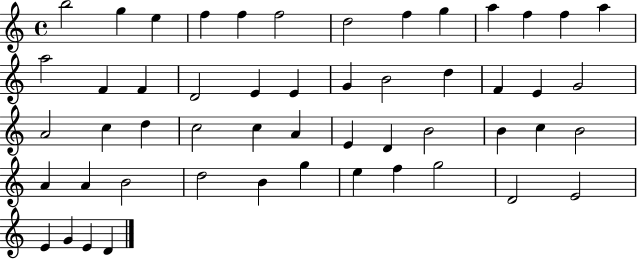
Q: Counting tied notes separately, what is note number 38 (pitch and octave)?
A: A4